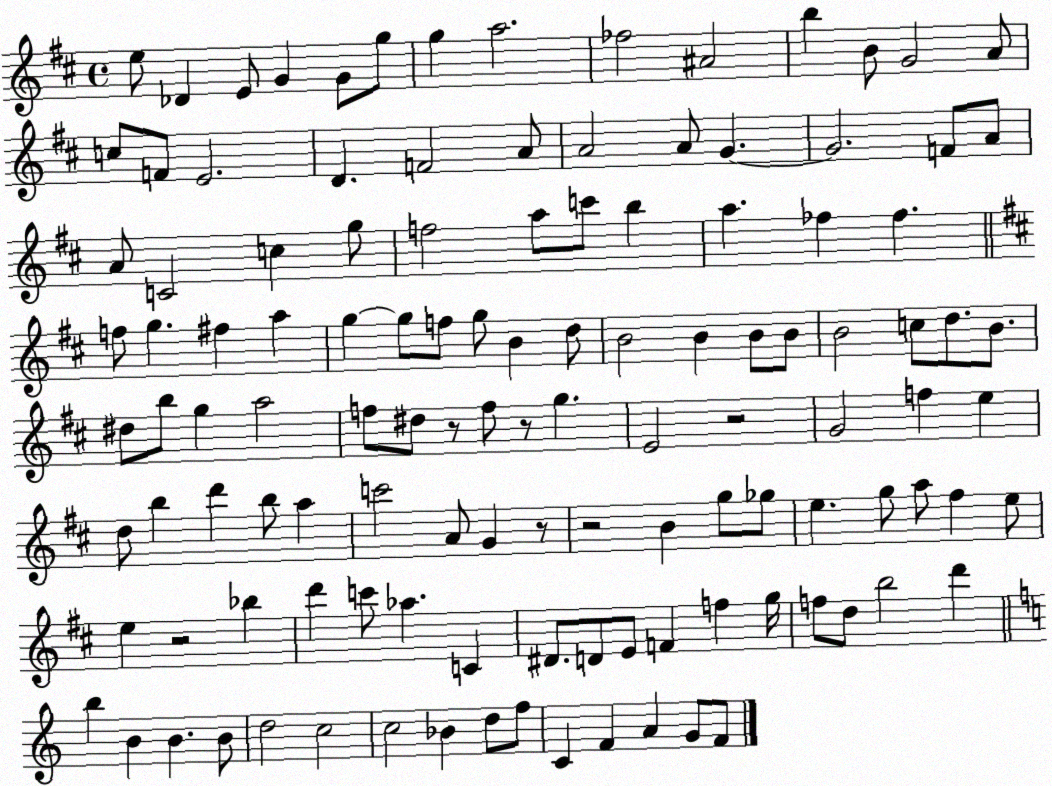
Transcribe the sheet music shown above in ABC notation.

X:1
T:
M:C
L:1/8
K:D
e _D2 E G2 G g | g2 a6 | _f4 ^A4 | b2 B G4 A |
=c =F E6 | D3 =F4 A | A4 A G3- | G6 =F A |
A =C4 =c2 g | =f4 a =c' b2 | a3 _f2 _f3 ||
K:D
=f g3 ^f2 a2 | g2- g =f g B2 d | B4 B2 B B | B4 =c d3/2 B3/2 |
^d b g2 a4 | =f ^d z =f z g3 | E4 z4 | G4 =f2 e2 |
d b2 d'2 b a2 | =c'4 A G2 z | z4 B2 g _g | e3 g a f2 e |
e2 z4 _b2 | d'2 =c' _a3 =C2 | ^D3/2 =D E =F2 =f2 g/2 | =f d b4 d'2 ||
K:C
b2 B2 B3 B | d4 c4 | c4 _B2 d f | C2 F2 A2 G F |]